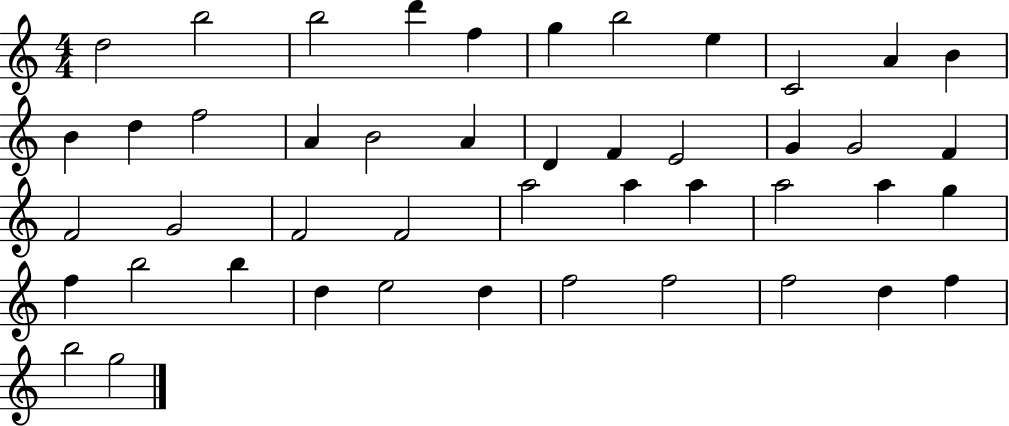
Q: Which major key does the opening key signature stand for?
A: C major